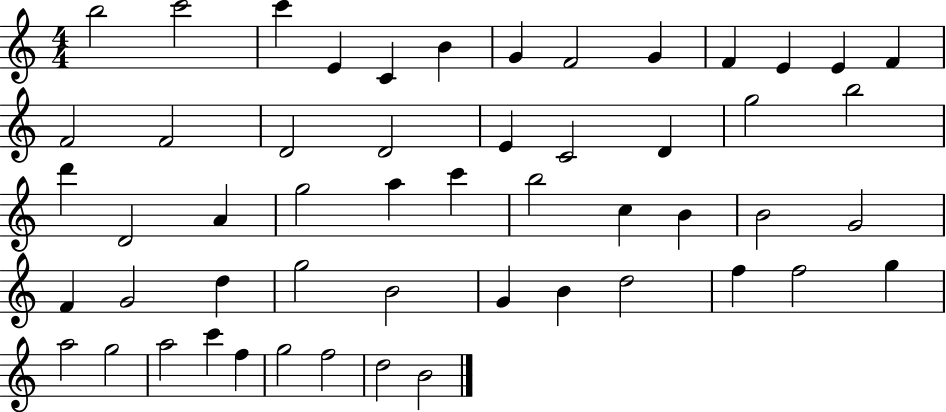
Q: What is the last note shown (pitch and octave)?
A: B4